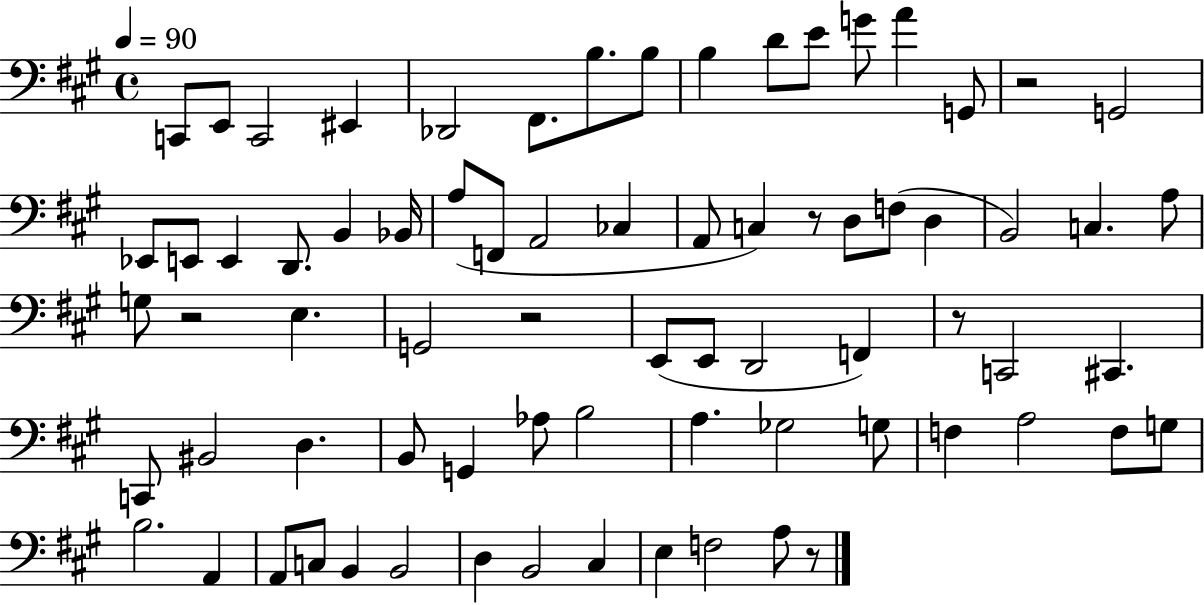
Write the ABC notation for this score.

X:1
T:
M:C
L:1/8
Q:1/4=90
K:A clef=bass
=C,, E,, =C,,4 ^E,,2 | _D,,4 F,,3/2 B,3/2 B, | B,2 D E =G A2 =G,, | z4 =G,,4 |
_E,, =E,, =E,,2 D,,3/2 B,,2 _B,,/2 | (A, =F,, A,,4 _C,2 | A,, =C,2) z D, (=F, D,2 | B,,4) =C,3 A, |
=G, z4 E,3 | =G,,4 z4 | (E,, E,, D,,4 =F,,2) | z =C,,4 ^C,,3 |
=C,, ^B,,4 D,3 | B,, =G,,2 _A, B,4 | A,3 _G,4 =G, | =F,2 A,4 =F, =G, |
B,6 A,,2 | A,, =C, B,,2 B,,4 | D,2 B,,4 C,2 | E,2 =F,4 A, z |]